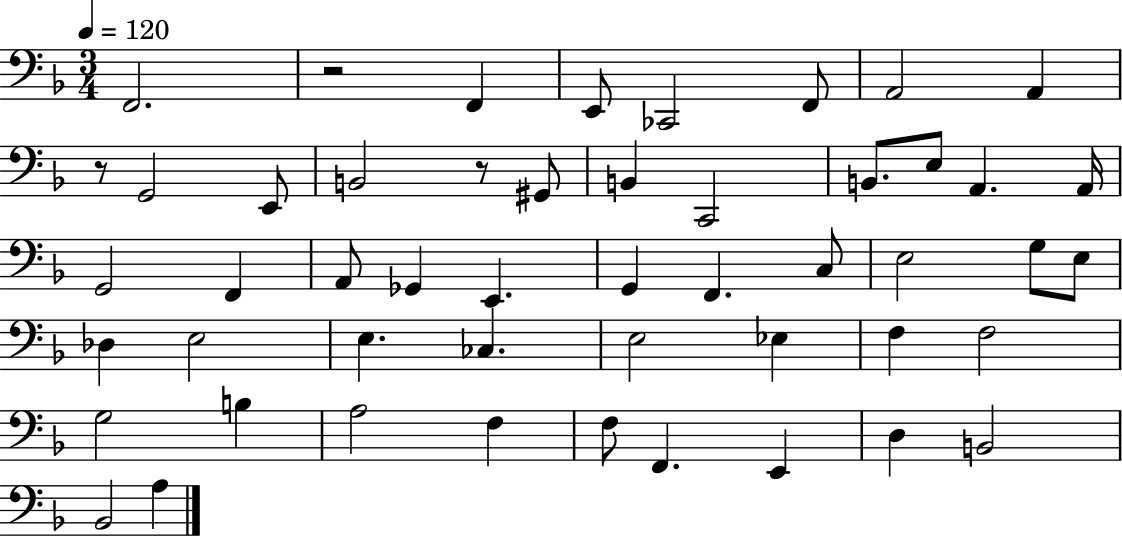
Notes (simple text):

F2/h. R/h F2/q E2/e Cb2/h F2/e A2/h A2/q R/e G2/h E2/e B2/h R/e G#2/e B2/q C2/h B2/e. E3/e A2/q. A2/s G2/h F2/q A2/e Gb2/q E2/q. G2/q F2/q. C3/e E3/h G3/e E3/e Db3/q E3/h E3/q. Cb3/q. E3/h Eb3/q F3/q F3/h G3/h B3/q A3/h F3/q F3/e F2/q. E2/q D3/q B2/h Bb2/h A3/q